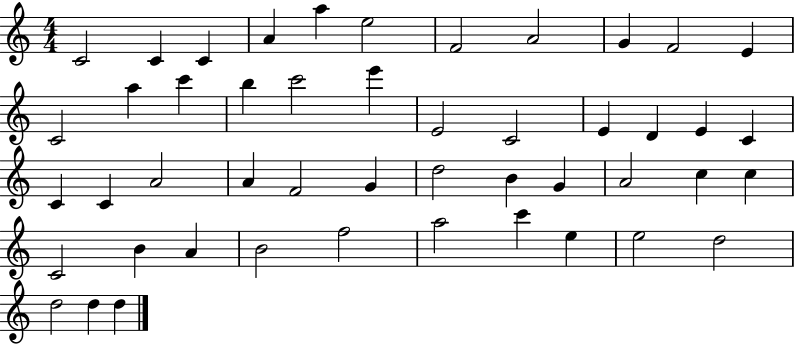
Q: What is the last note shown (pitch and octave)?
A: D5